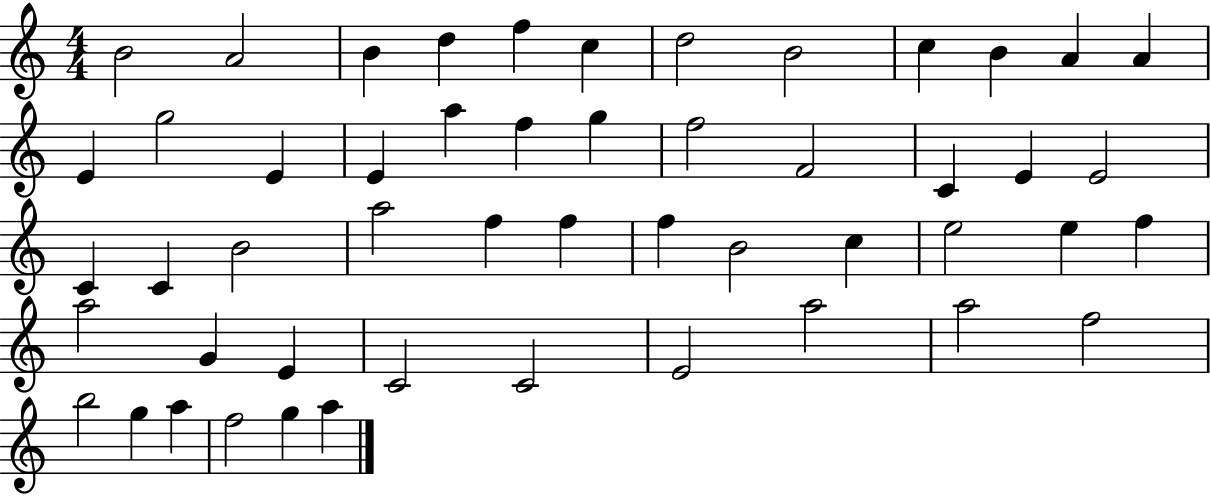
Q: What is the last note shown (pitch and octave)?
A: A5